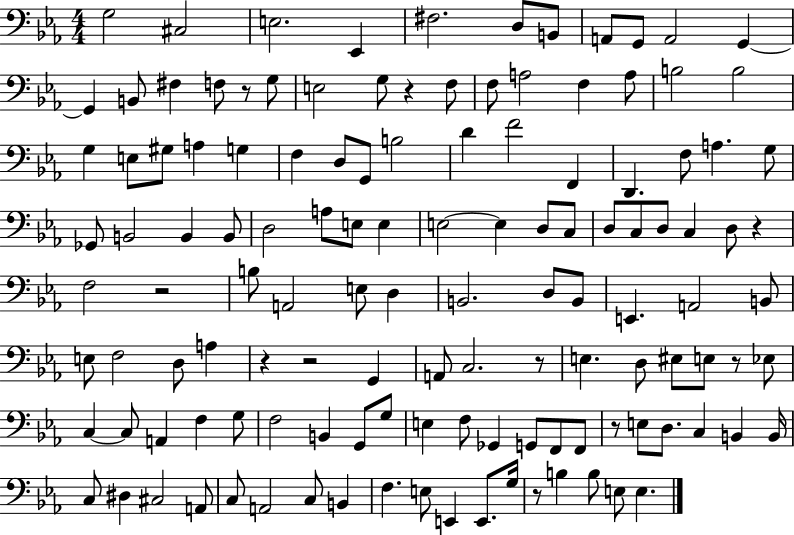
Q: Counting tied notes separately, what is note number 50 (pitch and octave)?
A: E3